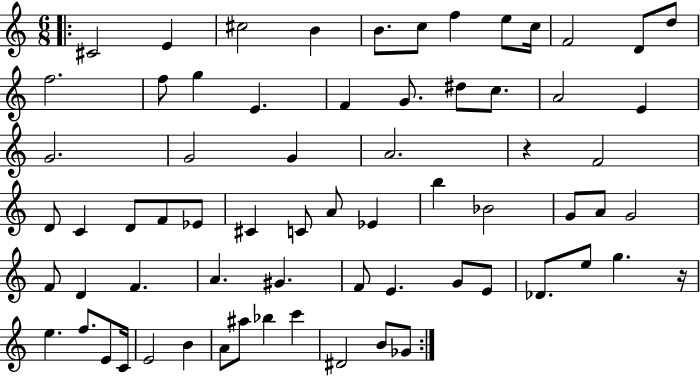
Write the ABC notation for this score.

X:1
T:
M:6/8
L:1/8
K:C
|: ^C4 E2 | ^c4 B2 | B3/2 c f2 e c/2 | F4 D d |
f6 | f g2 E3 | F2 G3/2 ^d c3/2 | A4 E2 |
G6 | G4 G2 | A6 | z2 F4 |
D C2 D F _E | ^C2 =C A _E2 | b2 _B4 | G A G4 |
F D2 F3 | A3 ^G3 | F E3 G E | _D3/2 e g3 z/2 |
e3 f3/2 E C/2 | E4 B2 | A ^a _b2 c'2 | ^D4 B _G :|